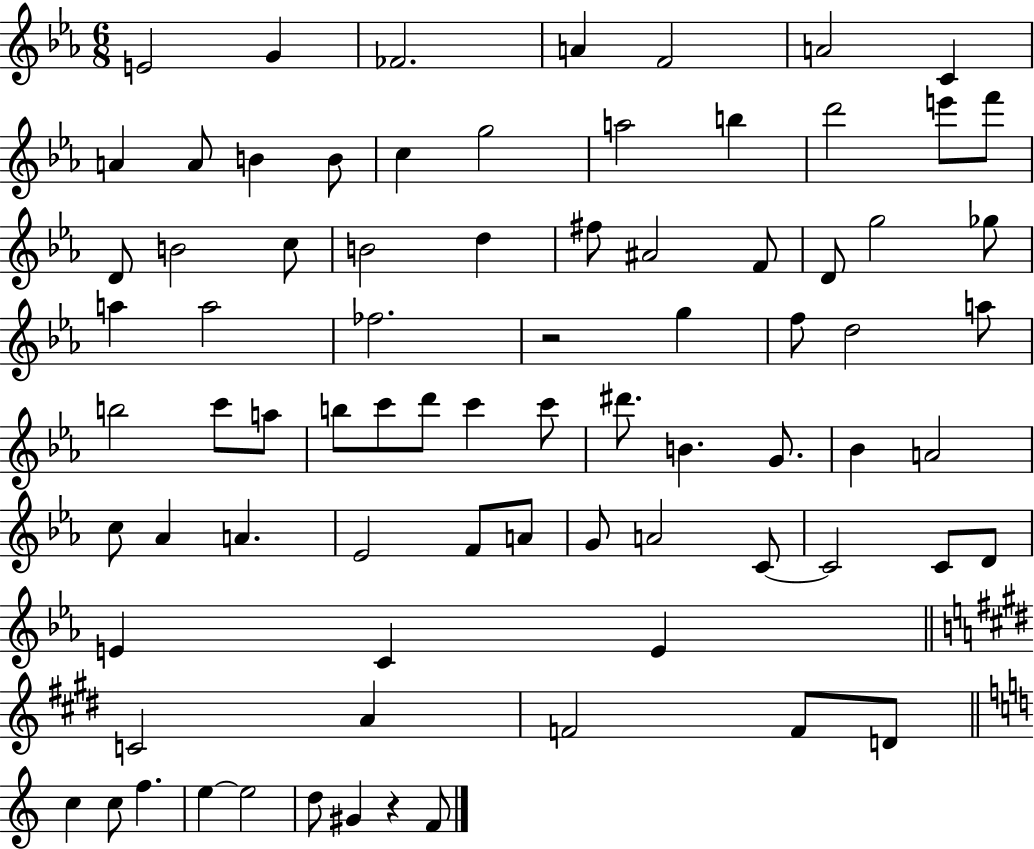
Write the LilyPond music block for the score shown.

{
  \clef treble
  \numericTimeSignature
  \time 6/8
  \key ees \major
  e'2 g'4 | fes'2. | a'4 f'2 | a'2 c'4 | \break a'4 a'8 b'4 b'8 | c''4 g''2 | a''2 b''4 | d'''2 e'''8 f'''8 | \break d'8 b'2 c''8 | b'2 d''4 | fis''8 ais'2 f'8 | d'8 g''2 ges''8 | \break a''4 a''2 | fes''2. | r2 g''4 | f''8 d''2 a''8 | \break b''2 c'''8 a''8 | b''8 c'''8 d'''8 c'''4 c'''8 | dis'''8. b'4. g'8. | bes'4 a'2 | \break c''8 aes'4 a'4. | ees'2 f'8 a'8 | g'8 a'2 c'8~ | c'2 c'8 d'8 | \break e'4 c'4 e'4 | \bar "||" \break \key e \major c'2 a'4 | f'2 f'8 d'8 | \bar "||" \break \key c \major c''4 c''8 f''4. | e''4~ e''2 | d''8 gis'4 r4 f'8 | \bar "|."
}